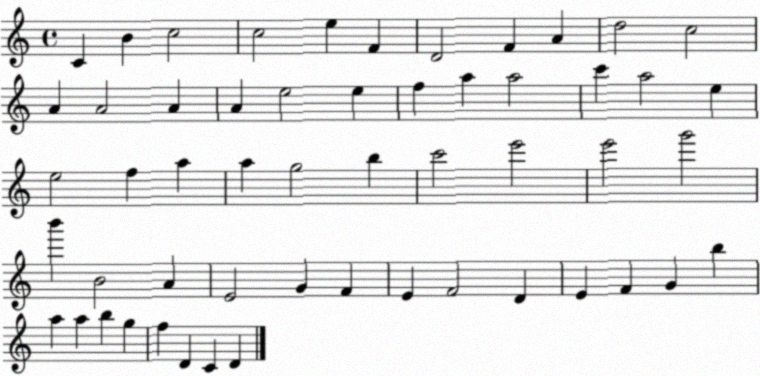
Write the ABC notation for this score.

X:1
T:
M:C
L:1/8
K:C
C2 B2 c4 | c4 e2 F2 | D4 F2 A2 | d4 c4 |
A2 A4 A2 | A2 e4 e2 | f2 a2 a4 | c'2 a4 e2 |
e4 f2 a2 | a2 g4 b2 | c'4 e'4 | e'4 g'4 |
b'2 B4 A2 | E4 G2 F2 | E2 F4 D2 | E2 F2 G2 b2 |
a2 a2 b2 g2 | f2 D2 C2 D2 |]